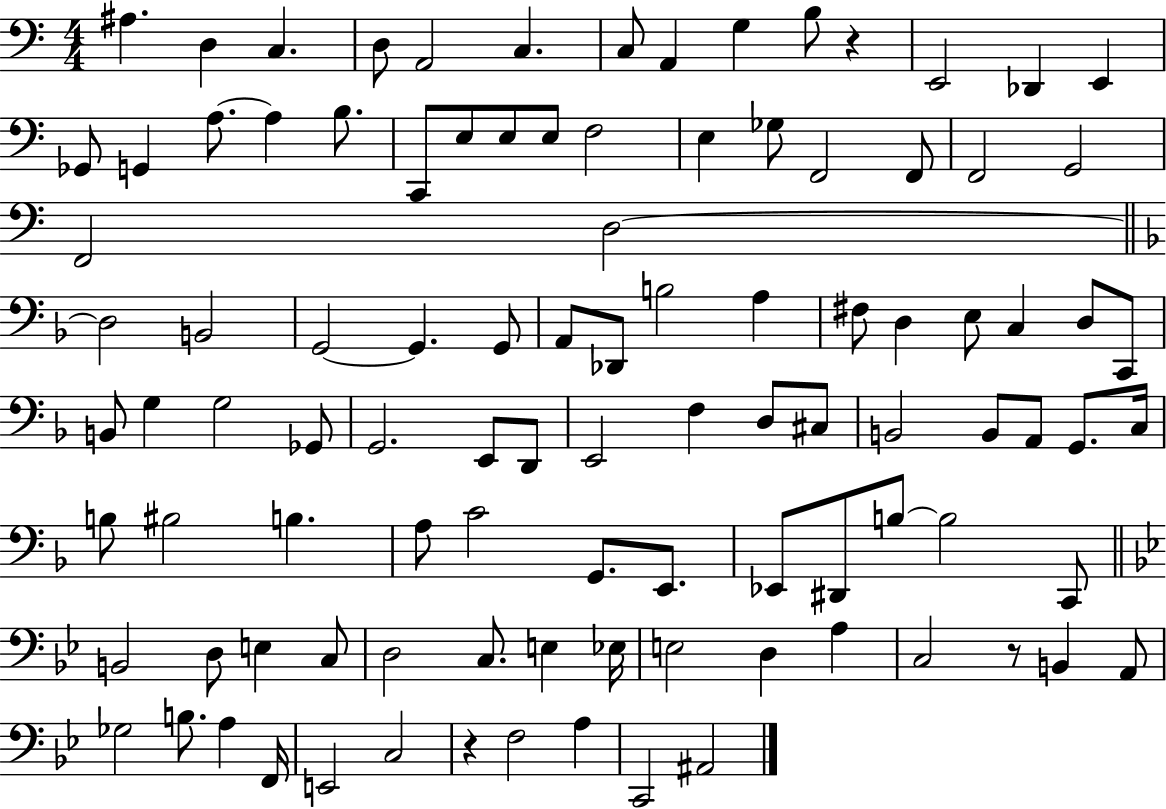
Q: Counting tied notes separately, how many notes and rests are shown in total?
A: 101